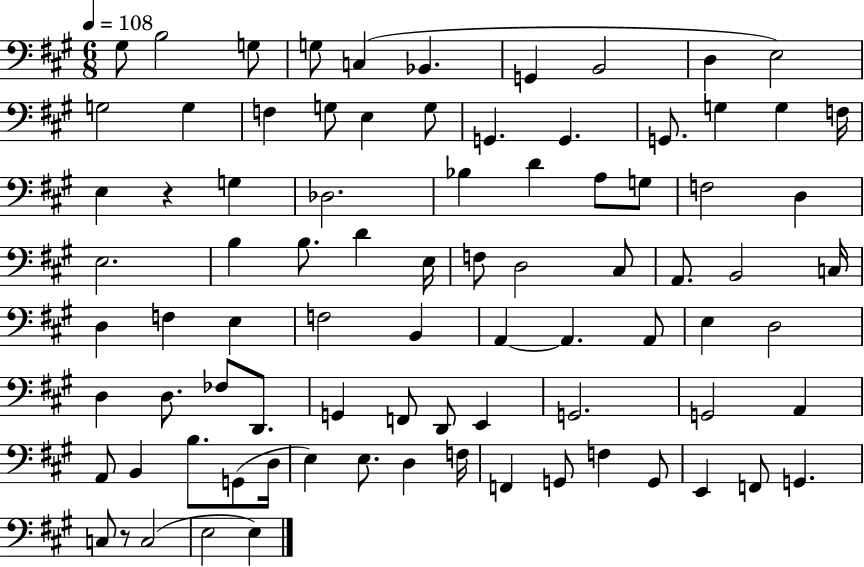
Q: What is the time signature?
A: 6/8